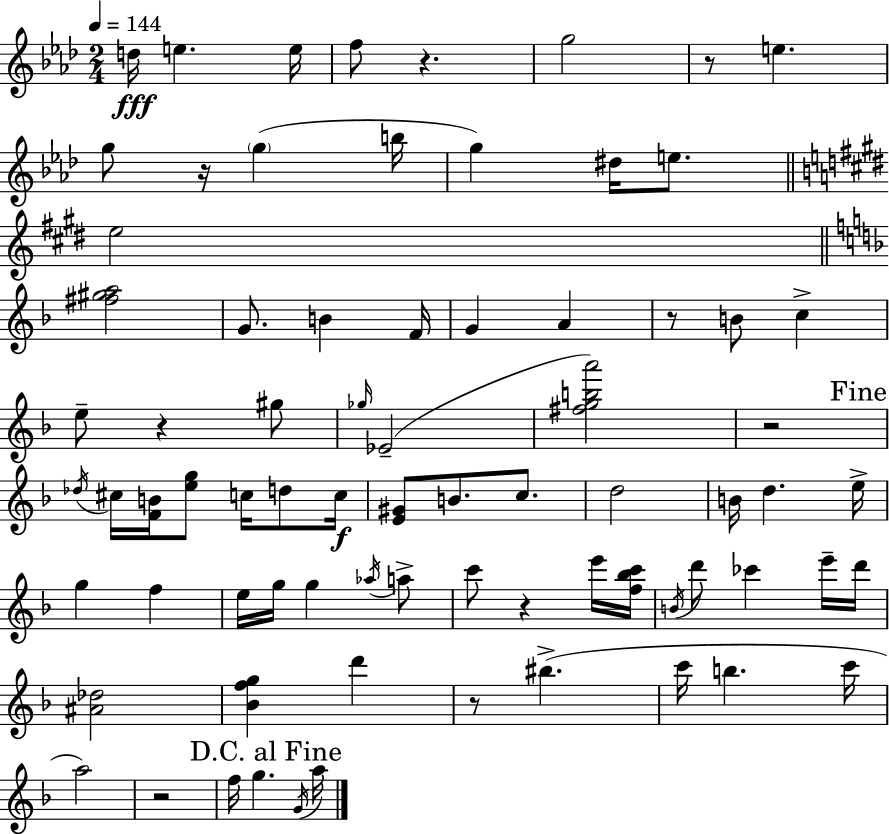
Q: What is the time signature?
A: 2/4